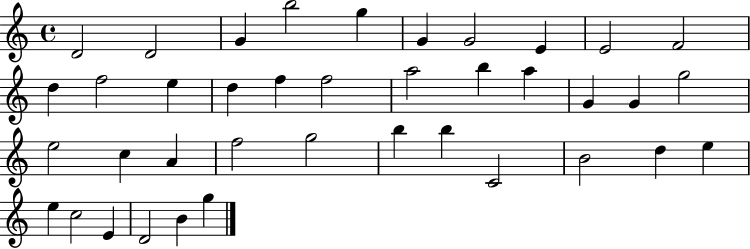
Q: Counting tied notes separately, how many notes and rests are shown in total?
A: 39